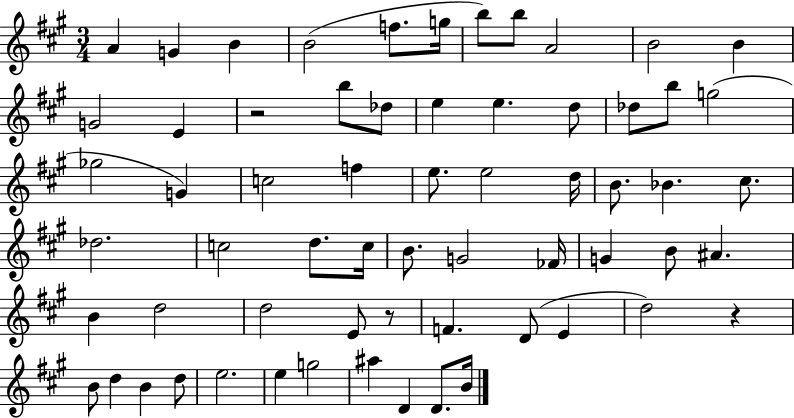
{
  \clef treble
  \numericTimeSignature
  \time 3/4
  \key a \major
  a'4 g'4 b'4 | b'2( f''8. g''16 | b''8) b''8 a'2 | b'2 b'4 | \break g'2 e'4 | r2 b''8 des''8 | e''4 e''4. d''8 | des''8 b''8 g''2( | \break ges''2 g'4) | c''2 f''4 | e''8. e''2 d''16 | b'8. bes'4. cis''8. | \break des''2. | c''2 d''8. c''16 | b'8. g'2 fes'16 | g'4 b'8 ais'4. | \break b'4 d''2 | d''2 e'8 r8 | f'4. d'8( e'4 | d''2) r4 | \break b'8 d''4 b'4 d''8 | e''2. | e''4 g''2 | ais''4 d'4 d'8. b'16 | \break \bar "|."
}